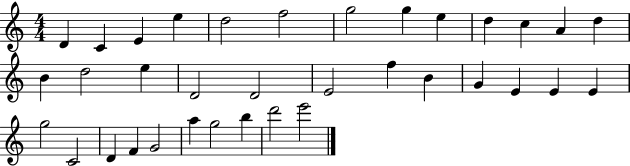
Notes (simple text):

D4/q C4/q E4/q E5/q D5/h F5/h G5/h G5/q E5/q D5/q C5/q A4/q D5/q B4/q D5/h E5/q D4/h D4/h E4/h F5/q B4/q G4/q E4/q E4/q E4/q G5/h C4/h D4/q F4/q G4/h A5/q G5/h B5/q D6/h E6/h